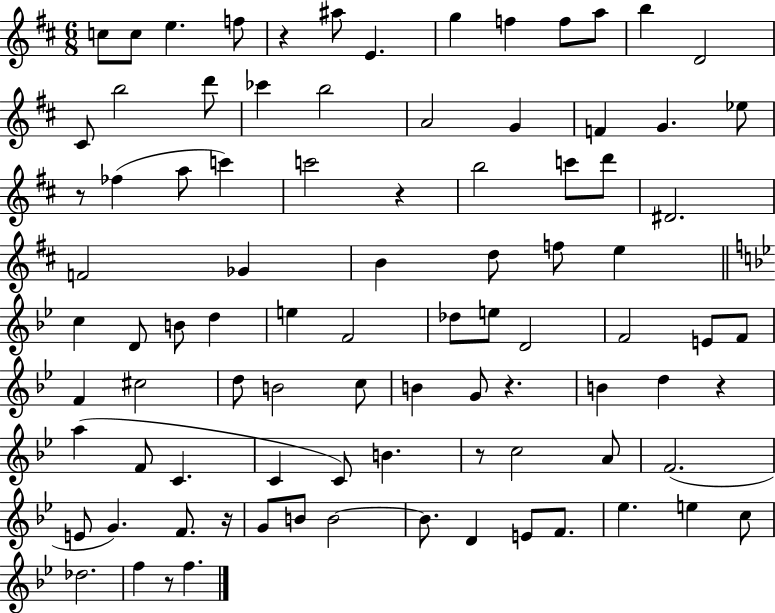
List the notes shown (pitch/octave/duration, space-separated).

C5/e C5/e E5/q. F5/e R/q A#5/e E4/q. G5/q F5/q F5/e A5/e B5/q D4/h C#4/e B5/h D6/e Cb6/q B5/h A4/h G4/q F4/q G4/q. Eb5/e R/e Fb5/q A5/e C6/q C6/h R/q B5/h C6/e D6/e D#4/h. F4/h Gb4/q B4/q D5/e F5/e E5/q C5/q D4/e B4/e D5/q E5/q F4/h Db5/e E5/e D4/h F4/h E4/e F4/e F4/q C#5/h D5/e B4/h C5/e B4/q G4/e R/q. B4/q D5/q R/q A5/q F4/e C4/q. C4/q C4/e B4/q. R/e C5/h A4/e F4/h. E4/e G4/q. F4/e. R/s G4/e B4/e B4/h B4/e. D4/q E4/e F4/e. Eb5/q. E5/q C5/e Db5/h. F5/q R/e F5/q.